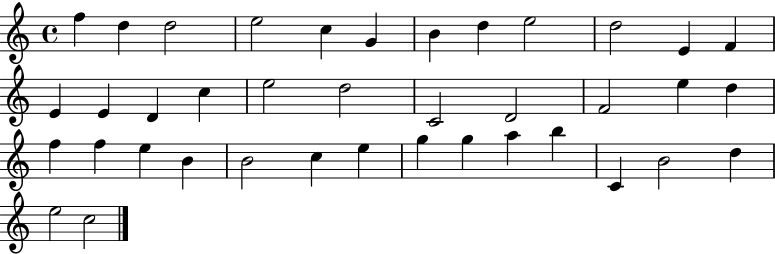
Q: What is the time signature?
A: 4/4